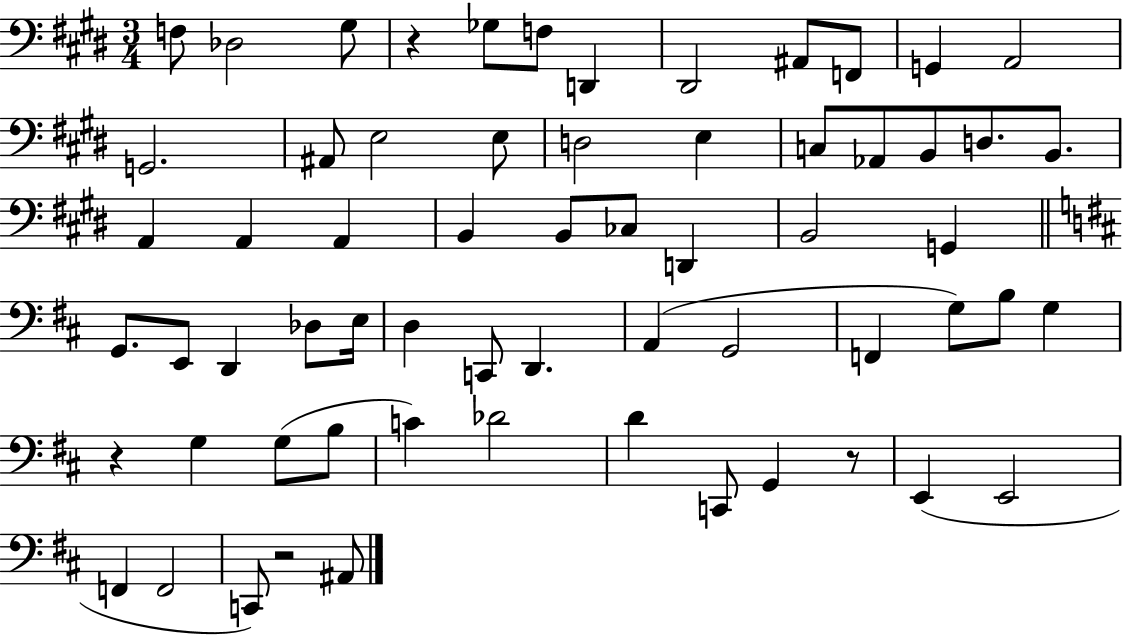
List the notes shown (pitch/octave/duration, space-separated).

F3/e Db3/h G#3/e R/q Gb3/e F3/e D2/q D#2/h A#2/e F2/e G2/q A2/h G2/h. A#2/e E3/h E3/e D3/h E3/q C3/e Ab2/e B2/e D3/e. B2/e. A2/q A2/q A2/q B2/q B2/e Cb3/e D2/q B2/h G2/q G2/e. E2/e D2/q Db3/e E3/s D3/q C2/e D2/q. A2/q G2/h F2/q G3/e B3/e G3/q R/q G3/q G3/e B3/e C4/q Db4/h D4/q C2/e G2/q R/e E2/q E2/h F2/q F2/h C2/e R/h A#2/e